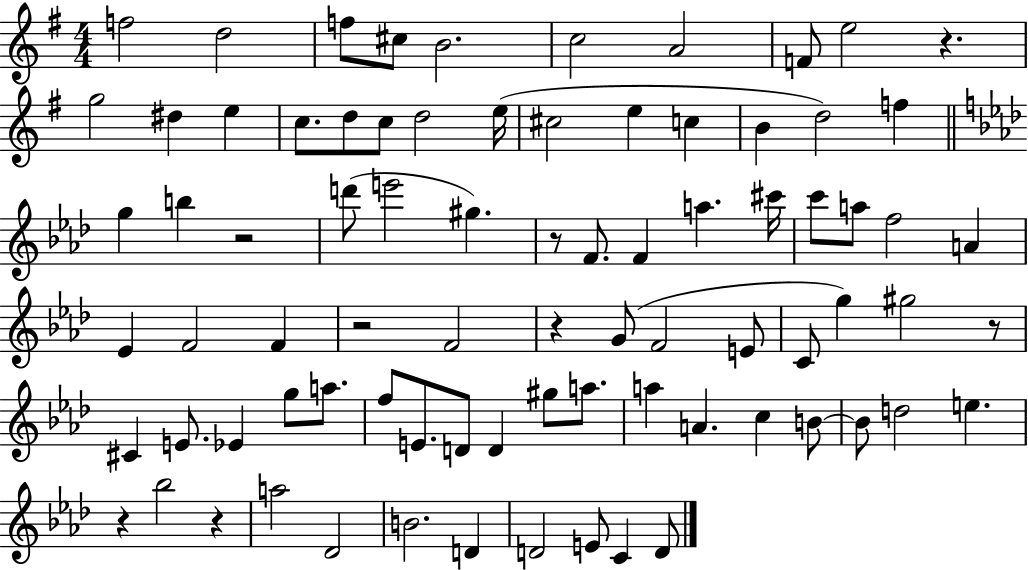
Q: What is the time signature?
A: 4/4